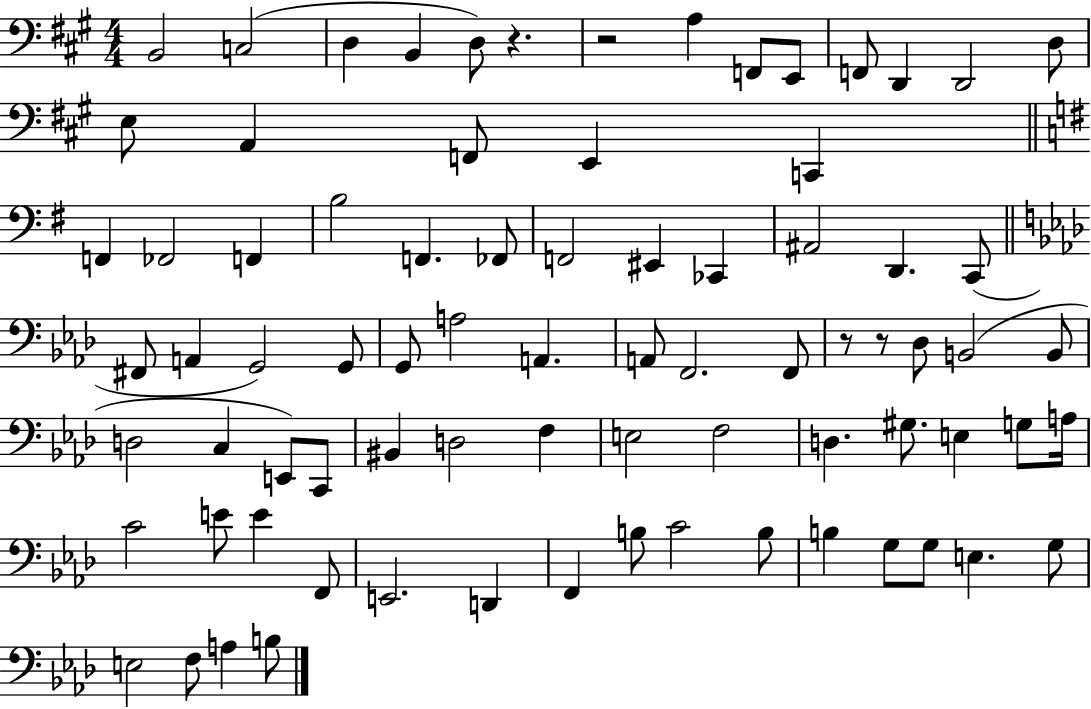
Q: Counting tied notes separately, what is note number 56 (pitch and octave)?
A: A3